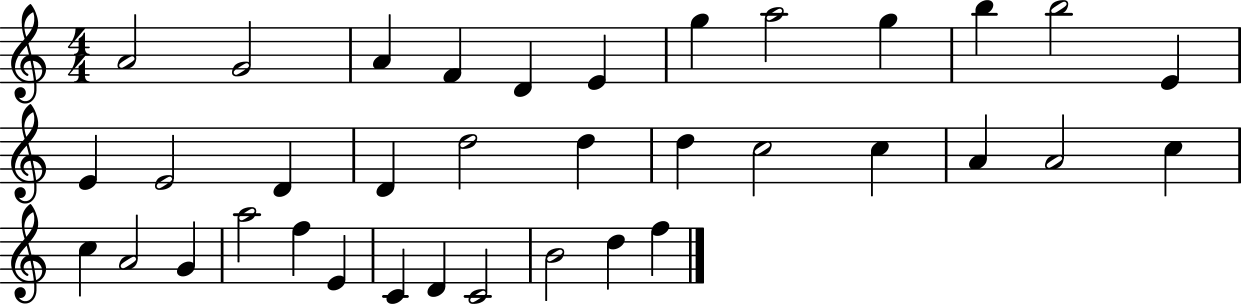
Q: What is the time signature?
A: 4/4